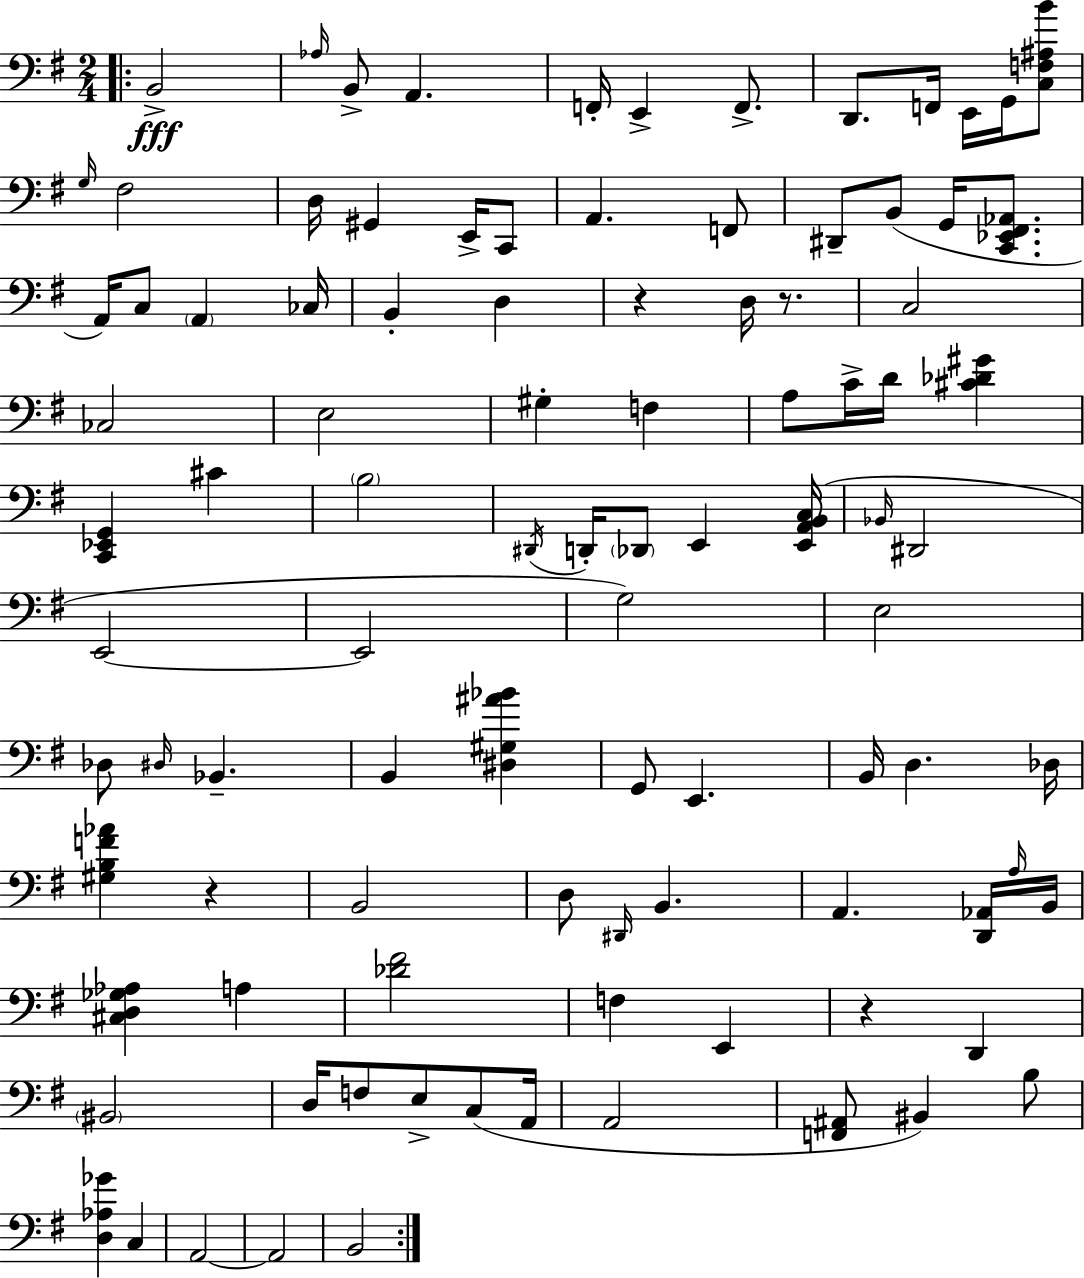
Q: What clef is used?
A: bass